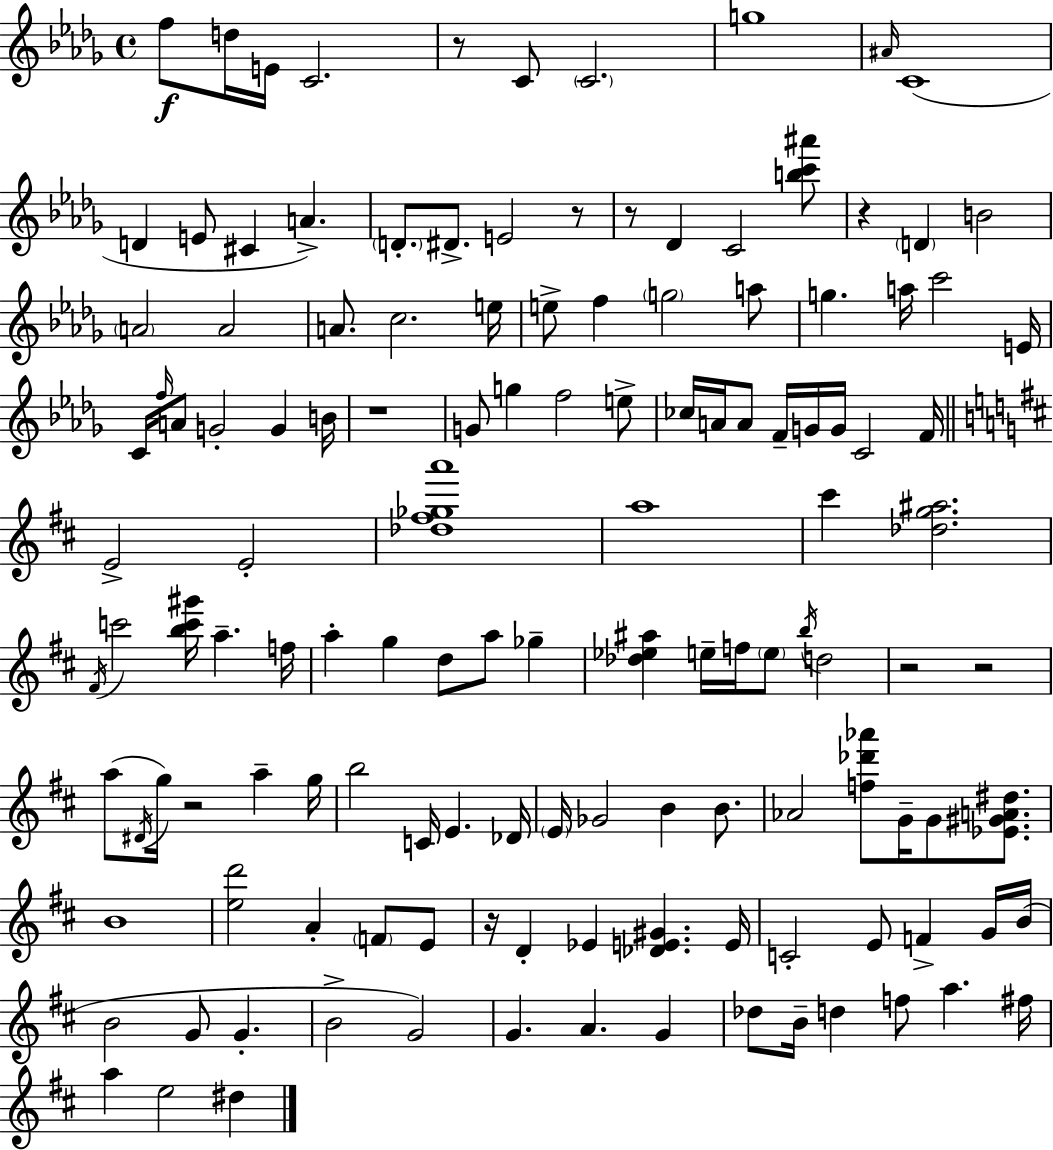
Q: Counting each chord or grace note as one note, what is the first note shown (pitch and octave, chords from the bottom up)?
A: F5